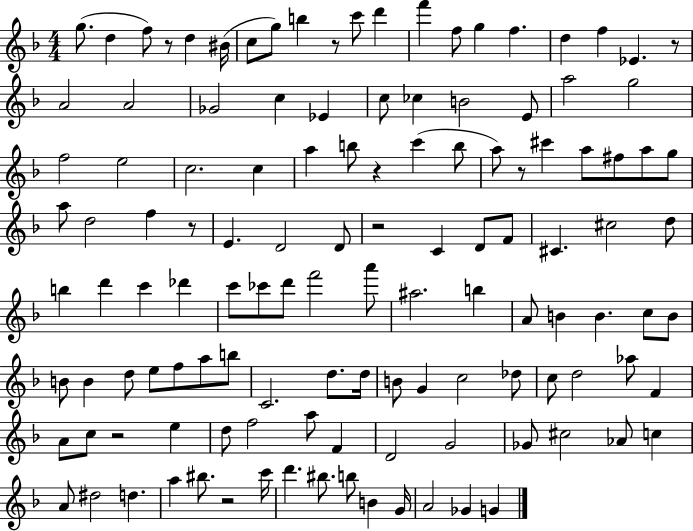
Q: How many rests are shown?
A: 9